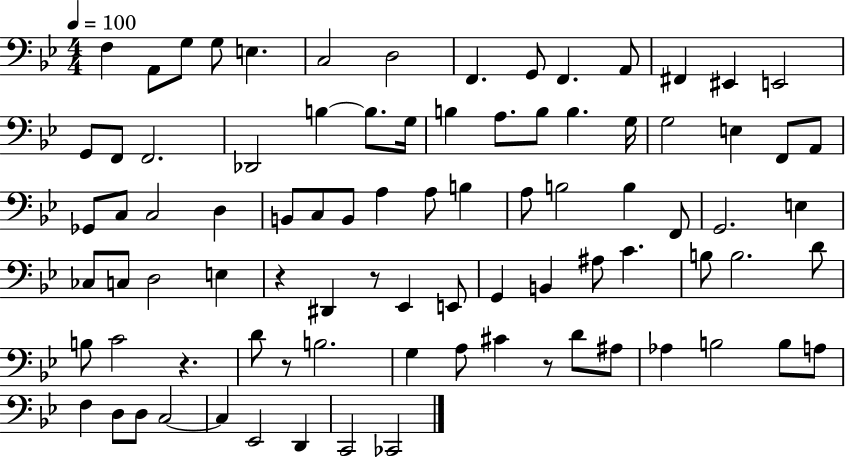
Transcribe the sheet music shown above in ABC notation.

X:1
T:
M:4/4
L:1/8
Q:1/4=100
K:Bb clef=bass
F,2 A,, G, G, =E,3 | C,4 D,4 | F,,3 G,, F,,3 A,, | ^F,,2 ^E,,2 =E,,4 |
G,, F,, F,,6 | _D,,4 =B,2- =B,3/2 G,/2 | =B,2 A,3/2 =B, =B,3 G,/2 | G,4 =E,2 F,, A,, |
_G,, C, C,4 D,2 | =B,, C, =B,, A,2 A, =B,2 | A, =B,4 =B,2 F,, | G,,6 =E,2 |
_C, =C, D,4 =E,2 | z2 ^D,,2 z E,,2 =E,, | G,,2 =B,,2 ^A, C3 | =B, =B,6 D |
=B, C4 z3 | D z =B,6 | G,2 A, ^C2 z D ^A, | _A,2 =B,4 =B, =A, |
F,2 D, D, C,4- | C,2 E,,4 D,,2 | C,,4 _C,,4 |]